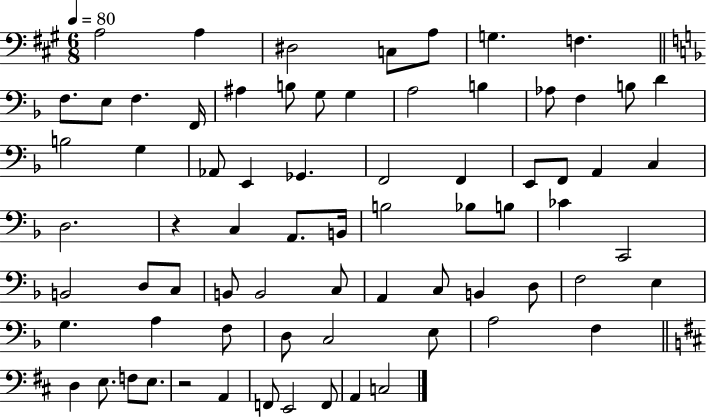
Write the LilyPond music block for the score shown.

{
  \clef bass
  \numericTimeSignature
  \time 6/8
  \key a \major
  \tempo 4 = 80
  a2 a4 | dis2 c8 a8 | g4. f4. | \bar "||" \break \key f \major f8. e8 f4. f,16 | ais4 b8 g8 g4 | a2 b4 | aes8 f4 b8 d'4 | \break b2 g4 | aes,8 e,4 ges,4. | f,2 f,4 | e,8 f,8 a,4 c4 | \break d2. | r4 c4 a,8. b,16 | b2 bes8 b8 | ces'4 c,2 | \break b,2 d8 c8 | b,8 b,2 c8 | a,4 c8 b,4 d8 | f2 e4 | \break g4. a4 f8 | d8 c2 e8 | a2 f4 | \bar "||" \break \key d \major d4 e8. f8 e8. | r2 a,4 | f,8 e,2 f,8 | a,4 c2 | \break \bar "|."
}